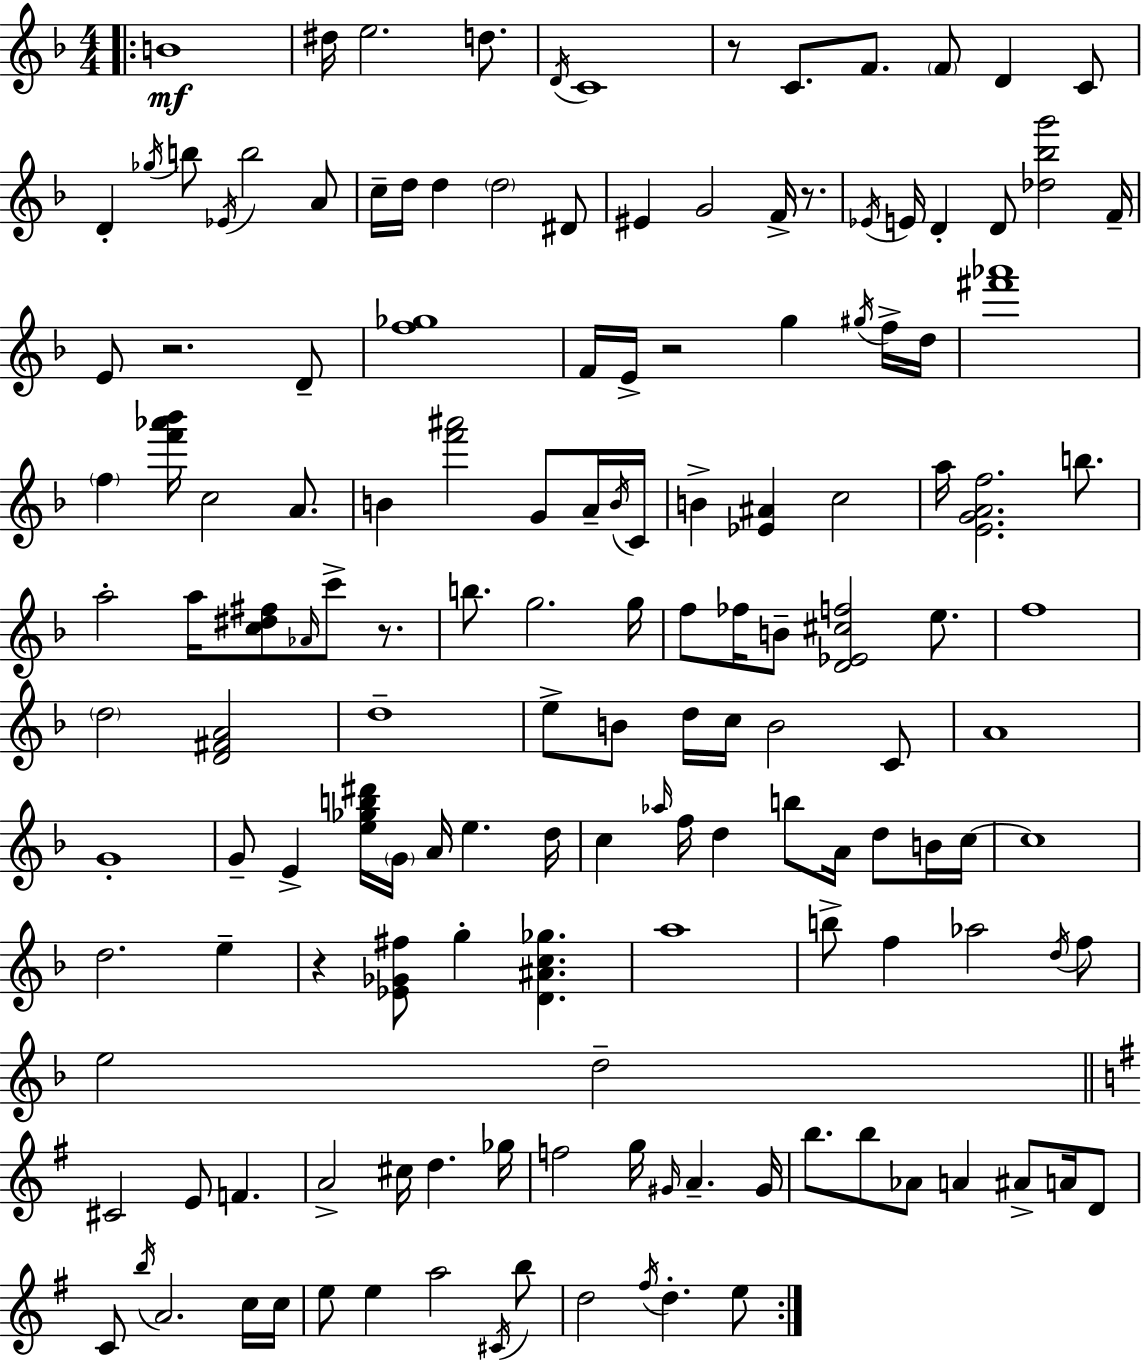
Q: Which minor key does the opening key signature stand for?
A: D minor